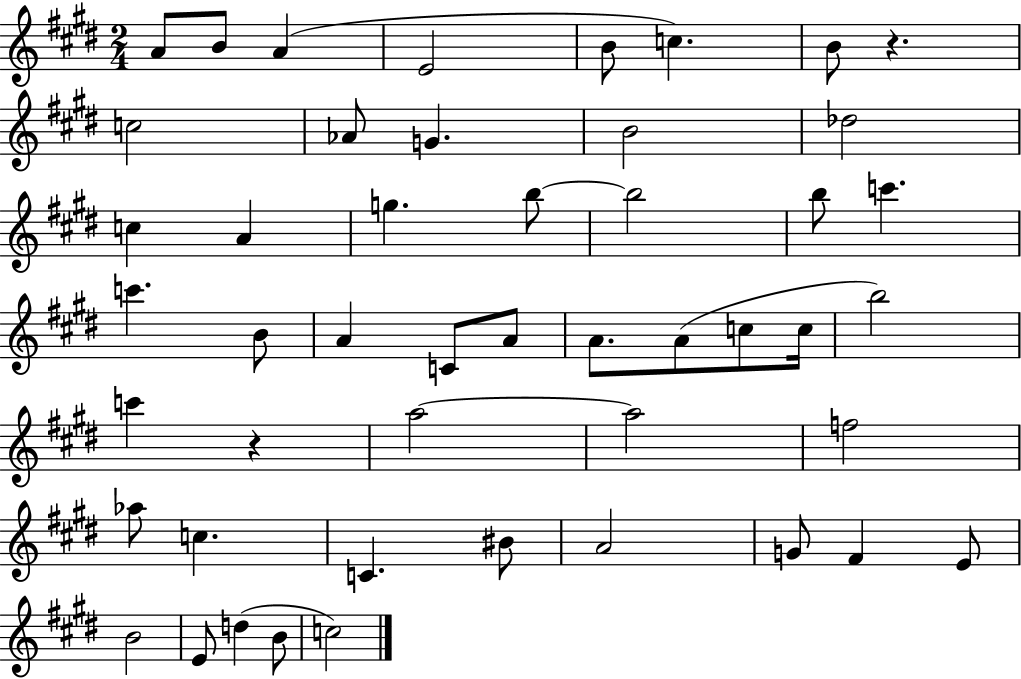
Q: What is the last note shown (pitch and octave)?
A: C5